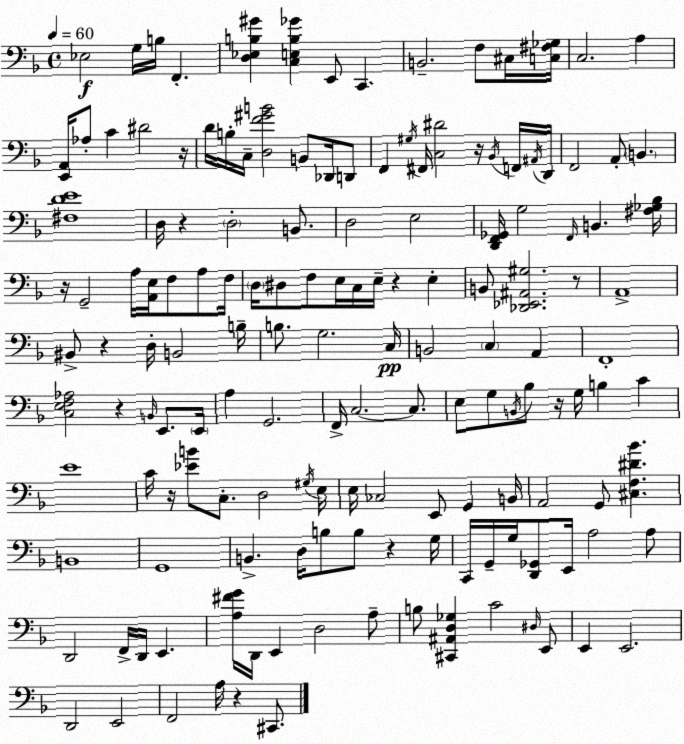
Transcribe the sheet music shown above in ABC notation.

X:1
T:
M:C
L:1/8
Q:1/4=60
K:F clef=bass
!f!_E,4 G,/2 =B,/2 .F,,3 | [D,_E,=B,^G]2 [C,=E,=B,_G]2 =E,, C,,3 | !tenuto!=B,,6 F, ^C,/2 [=C,^F,_G,]/2 | C,6 A,2 |
[E,,A,,]/2 ._A, C2 ^D4 z/2 | D/2 .=B,/2 !tenuto!C,/2 [D,F^G=B]4 =B,, _D,,/2 =D,, | F,,2 {/^G,/2} ^F,,/2 [C,^D]4 z/2 {/B,,/2} =F,,/2 {/^A,,/2} =D,,/2 | F,,4 .A,, =B,,3 |
[^F,DE]8 | D,/2 z2 .D,4 =B,,3/2 | D,4 E,4 | [D,,F,,_G,,]/2 =G,4 {F,,/2} =B,,3 [^F,_G,_B,]/2 |
z/2 !tenuto!G,,4 A,/2 [A,,E,]/2 F, A, F,/2 | D,/2 ^D, F, E,/2 C,/2 !tenuto!E,/2 z2 .E,2 | =B,, [_D,,_E,,^A,,^G,]6 z | !accent!A,,8 |
!accent!^B,, z2 .D,/2 =B,,4 !tenuto!=B,/2 | =B,3/2 G,6 !pp!C,/2 | =B,,4 C,2 A,,2 | .F,,8 |
[C,E,F,_A,]4 z2 {=B,,/2} E,,3/2 E,,/2 | A,2 G,,6 | !accent!F,,/2 C,6- C,3/2 | E, G, {/=B,,/2} _B, z/2 G,/2 =B,2 C2 |
E8 | C/2 z/2 [_E=B] .C,3/2 D,4 {/^G,/2} =E,/2 | E,/2 _C,4 E,, G,,2 =B,,/2 | A,,4 G,, [^C,F,^DB]3 |
=B,,8 | G,,8 | !accent!=B,,3 D,/2 =B, =B, z2 G,/2 | C,,/2 !tenuto!G,,/2 G,/2 [D,,_G,,] E,,/2 A,4 A, |
D,,4 !accent!F,,/2 D,,/2 E,,3 | [A,^FG]/2 D,,/2 E,,2 D,4 !tenuto!A, | =B, [^C,,^A,,D,_G,]2 =C4 {^D,/2} E,, | E,,2 E,,6 |
D,,4 E,,4 | F,,4 A,/2 z2 ^C,,3/2 |]